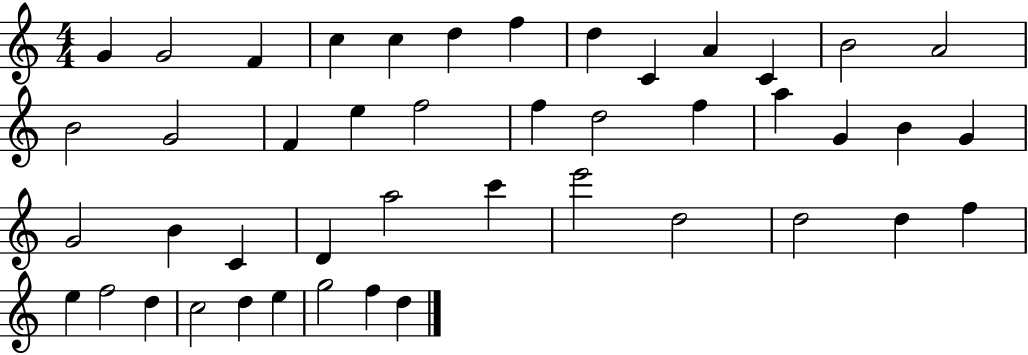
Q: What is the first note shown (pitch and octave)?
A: G4